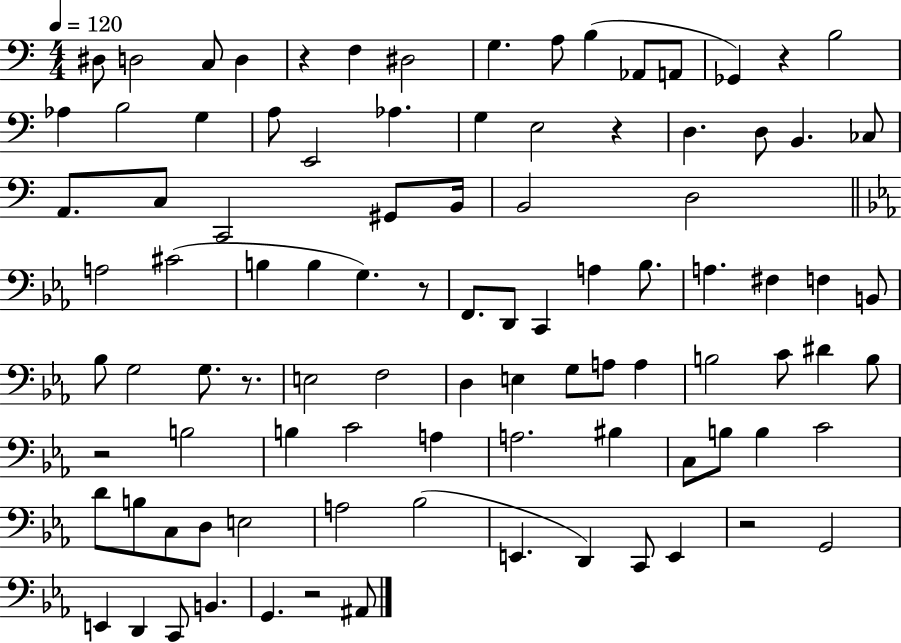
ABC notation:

X:1
T:
M:4/4
L:1/8
Q:1/4=120
K:C clef=bass
^D, =D,4 C, =D,2 | z2 F,2 ^D,4 | G,3 A, (B,2 _A,, =A,, | _G,,2) z2 B,4 |
_A,2 B,4 G,2 | A, E,,4 _A,3 | G,2 E,4 z2 | D,3 D, B,,3 _C, |
A,,3/2 C, C,,4 ^G,, B,,/2 | B,,4 D,4 ||
K:Eb clef=bass
=A,4 (^C4 | =B,2 =B,2 G,3) z | F,,3/2 D,, C,,2 =A,2 B,3/2 | =A,3 ^F,2 =F,2 =B,, |
B, G,4 G,3/2 z3/2 | =E,4 F,4 | D,2 =E,2 G, =A, =A,2 | =B,4 C ^D2 =B, |
z4 =B,4 | =B,2 C4 =A,2 | =A,6 ^B,2 | C, =B, =B,2 C4 |
D =B, C, D, =E,4 | =A,4 (B,4 | =E,,3 D,,2) C,, =E,,2 | z4 G,,4 |
=E,,2 D,,2 C,, =B,,3 | G,,3 z4 ^A,, |]